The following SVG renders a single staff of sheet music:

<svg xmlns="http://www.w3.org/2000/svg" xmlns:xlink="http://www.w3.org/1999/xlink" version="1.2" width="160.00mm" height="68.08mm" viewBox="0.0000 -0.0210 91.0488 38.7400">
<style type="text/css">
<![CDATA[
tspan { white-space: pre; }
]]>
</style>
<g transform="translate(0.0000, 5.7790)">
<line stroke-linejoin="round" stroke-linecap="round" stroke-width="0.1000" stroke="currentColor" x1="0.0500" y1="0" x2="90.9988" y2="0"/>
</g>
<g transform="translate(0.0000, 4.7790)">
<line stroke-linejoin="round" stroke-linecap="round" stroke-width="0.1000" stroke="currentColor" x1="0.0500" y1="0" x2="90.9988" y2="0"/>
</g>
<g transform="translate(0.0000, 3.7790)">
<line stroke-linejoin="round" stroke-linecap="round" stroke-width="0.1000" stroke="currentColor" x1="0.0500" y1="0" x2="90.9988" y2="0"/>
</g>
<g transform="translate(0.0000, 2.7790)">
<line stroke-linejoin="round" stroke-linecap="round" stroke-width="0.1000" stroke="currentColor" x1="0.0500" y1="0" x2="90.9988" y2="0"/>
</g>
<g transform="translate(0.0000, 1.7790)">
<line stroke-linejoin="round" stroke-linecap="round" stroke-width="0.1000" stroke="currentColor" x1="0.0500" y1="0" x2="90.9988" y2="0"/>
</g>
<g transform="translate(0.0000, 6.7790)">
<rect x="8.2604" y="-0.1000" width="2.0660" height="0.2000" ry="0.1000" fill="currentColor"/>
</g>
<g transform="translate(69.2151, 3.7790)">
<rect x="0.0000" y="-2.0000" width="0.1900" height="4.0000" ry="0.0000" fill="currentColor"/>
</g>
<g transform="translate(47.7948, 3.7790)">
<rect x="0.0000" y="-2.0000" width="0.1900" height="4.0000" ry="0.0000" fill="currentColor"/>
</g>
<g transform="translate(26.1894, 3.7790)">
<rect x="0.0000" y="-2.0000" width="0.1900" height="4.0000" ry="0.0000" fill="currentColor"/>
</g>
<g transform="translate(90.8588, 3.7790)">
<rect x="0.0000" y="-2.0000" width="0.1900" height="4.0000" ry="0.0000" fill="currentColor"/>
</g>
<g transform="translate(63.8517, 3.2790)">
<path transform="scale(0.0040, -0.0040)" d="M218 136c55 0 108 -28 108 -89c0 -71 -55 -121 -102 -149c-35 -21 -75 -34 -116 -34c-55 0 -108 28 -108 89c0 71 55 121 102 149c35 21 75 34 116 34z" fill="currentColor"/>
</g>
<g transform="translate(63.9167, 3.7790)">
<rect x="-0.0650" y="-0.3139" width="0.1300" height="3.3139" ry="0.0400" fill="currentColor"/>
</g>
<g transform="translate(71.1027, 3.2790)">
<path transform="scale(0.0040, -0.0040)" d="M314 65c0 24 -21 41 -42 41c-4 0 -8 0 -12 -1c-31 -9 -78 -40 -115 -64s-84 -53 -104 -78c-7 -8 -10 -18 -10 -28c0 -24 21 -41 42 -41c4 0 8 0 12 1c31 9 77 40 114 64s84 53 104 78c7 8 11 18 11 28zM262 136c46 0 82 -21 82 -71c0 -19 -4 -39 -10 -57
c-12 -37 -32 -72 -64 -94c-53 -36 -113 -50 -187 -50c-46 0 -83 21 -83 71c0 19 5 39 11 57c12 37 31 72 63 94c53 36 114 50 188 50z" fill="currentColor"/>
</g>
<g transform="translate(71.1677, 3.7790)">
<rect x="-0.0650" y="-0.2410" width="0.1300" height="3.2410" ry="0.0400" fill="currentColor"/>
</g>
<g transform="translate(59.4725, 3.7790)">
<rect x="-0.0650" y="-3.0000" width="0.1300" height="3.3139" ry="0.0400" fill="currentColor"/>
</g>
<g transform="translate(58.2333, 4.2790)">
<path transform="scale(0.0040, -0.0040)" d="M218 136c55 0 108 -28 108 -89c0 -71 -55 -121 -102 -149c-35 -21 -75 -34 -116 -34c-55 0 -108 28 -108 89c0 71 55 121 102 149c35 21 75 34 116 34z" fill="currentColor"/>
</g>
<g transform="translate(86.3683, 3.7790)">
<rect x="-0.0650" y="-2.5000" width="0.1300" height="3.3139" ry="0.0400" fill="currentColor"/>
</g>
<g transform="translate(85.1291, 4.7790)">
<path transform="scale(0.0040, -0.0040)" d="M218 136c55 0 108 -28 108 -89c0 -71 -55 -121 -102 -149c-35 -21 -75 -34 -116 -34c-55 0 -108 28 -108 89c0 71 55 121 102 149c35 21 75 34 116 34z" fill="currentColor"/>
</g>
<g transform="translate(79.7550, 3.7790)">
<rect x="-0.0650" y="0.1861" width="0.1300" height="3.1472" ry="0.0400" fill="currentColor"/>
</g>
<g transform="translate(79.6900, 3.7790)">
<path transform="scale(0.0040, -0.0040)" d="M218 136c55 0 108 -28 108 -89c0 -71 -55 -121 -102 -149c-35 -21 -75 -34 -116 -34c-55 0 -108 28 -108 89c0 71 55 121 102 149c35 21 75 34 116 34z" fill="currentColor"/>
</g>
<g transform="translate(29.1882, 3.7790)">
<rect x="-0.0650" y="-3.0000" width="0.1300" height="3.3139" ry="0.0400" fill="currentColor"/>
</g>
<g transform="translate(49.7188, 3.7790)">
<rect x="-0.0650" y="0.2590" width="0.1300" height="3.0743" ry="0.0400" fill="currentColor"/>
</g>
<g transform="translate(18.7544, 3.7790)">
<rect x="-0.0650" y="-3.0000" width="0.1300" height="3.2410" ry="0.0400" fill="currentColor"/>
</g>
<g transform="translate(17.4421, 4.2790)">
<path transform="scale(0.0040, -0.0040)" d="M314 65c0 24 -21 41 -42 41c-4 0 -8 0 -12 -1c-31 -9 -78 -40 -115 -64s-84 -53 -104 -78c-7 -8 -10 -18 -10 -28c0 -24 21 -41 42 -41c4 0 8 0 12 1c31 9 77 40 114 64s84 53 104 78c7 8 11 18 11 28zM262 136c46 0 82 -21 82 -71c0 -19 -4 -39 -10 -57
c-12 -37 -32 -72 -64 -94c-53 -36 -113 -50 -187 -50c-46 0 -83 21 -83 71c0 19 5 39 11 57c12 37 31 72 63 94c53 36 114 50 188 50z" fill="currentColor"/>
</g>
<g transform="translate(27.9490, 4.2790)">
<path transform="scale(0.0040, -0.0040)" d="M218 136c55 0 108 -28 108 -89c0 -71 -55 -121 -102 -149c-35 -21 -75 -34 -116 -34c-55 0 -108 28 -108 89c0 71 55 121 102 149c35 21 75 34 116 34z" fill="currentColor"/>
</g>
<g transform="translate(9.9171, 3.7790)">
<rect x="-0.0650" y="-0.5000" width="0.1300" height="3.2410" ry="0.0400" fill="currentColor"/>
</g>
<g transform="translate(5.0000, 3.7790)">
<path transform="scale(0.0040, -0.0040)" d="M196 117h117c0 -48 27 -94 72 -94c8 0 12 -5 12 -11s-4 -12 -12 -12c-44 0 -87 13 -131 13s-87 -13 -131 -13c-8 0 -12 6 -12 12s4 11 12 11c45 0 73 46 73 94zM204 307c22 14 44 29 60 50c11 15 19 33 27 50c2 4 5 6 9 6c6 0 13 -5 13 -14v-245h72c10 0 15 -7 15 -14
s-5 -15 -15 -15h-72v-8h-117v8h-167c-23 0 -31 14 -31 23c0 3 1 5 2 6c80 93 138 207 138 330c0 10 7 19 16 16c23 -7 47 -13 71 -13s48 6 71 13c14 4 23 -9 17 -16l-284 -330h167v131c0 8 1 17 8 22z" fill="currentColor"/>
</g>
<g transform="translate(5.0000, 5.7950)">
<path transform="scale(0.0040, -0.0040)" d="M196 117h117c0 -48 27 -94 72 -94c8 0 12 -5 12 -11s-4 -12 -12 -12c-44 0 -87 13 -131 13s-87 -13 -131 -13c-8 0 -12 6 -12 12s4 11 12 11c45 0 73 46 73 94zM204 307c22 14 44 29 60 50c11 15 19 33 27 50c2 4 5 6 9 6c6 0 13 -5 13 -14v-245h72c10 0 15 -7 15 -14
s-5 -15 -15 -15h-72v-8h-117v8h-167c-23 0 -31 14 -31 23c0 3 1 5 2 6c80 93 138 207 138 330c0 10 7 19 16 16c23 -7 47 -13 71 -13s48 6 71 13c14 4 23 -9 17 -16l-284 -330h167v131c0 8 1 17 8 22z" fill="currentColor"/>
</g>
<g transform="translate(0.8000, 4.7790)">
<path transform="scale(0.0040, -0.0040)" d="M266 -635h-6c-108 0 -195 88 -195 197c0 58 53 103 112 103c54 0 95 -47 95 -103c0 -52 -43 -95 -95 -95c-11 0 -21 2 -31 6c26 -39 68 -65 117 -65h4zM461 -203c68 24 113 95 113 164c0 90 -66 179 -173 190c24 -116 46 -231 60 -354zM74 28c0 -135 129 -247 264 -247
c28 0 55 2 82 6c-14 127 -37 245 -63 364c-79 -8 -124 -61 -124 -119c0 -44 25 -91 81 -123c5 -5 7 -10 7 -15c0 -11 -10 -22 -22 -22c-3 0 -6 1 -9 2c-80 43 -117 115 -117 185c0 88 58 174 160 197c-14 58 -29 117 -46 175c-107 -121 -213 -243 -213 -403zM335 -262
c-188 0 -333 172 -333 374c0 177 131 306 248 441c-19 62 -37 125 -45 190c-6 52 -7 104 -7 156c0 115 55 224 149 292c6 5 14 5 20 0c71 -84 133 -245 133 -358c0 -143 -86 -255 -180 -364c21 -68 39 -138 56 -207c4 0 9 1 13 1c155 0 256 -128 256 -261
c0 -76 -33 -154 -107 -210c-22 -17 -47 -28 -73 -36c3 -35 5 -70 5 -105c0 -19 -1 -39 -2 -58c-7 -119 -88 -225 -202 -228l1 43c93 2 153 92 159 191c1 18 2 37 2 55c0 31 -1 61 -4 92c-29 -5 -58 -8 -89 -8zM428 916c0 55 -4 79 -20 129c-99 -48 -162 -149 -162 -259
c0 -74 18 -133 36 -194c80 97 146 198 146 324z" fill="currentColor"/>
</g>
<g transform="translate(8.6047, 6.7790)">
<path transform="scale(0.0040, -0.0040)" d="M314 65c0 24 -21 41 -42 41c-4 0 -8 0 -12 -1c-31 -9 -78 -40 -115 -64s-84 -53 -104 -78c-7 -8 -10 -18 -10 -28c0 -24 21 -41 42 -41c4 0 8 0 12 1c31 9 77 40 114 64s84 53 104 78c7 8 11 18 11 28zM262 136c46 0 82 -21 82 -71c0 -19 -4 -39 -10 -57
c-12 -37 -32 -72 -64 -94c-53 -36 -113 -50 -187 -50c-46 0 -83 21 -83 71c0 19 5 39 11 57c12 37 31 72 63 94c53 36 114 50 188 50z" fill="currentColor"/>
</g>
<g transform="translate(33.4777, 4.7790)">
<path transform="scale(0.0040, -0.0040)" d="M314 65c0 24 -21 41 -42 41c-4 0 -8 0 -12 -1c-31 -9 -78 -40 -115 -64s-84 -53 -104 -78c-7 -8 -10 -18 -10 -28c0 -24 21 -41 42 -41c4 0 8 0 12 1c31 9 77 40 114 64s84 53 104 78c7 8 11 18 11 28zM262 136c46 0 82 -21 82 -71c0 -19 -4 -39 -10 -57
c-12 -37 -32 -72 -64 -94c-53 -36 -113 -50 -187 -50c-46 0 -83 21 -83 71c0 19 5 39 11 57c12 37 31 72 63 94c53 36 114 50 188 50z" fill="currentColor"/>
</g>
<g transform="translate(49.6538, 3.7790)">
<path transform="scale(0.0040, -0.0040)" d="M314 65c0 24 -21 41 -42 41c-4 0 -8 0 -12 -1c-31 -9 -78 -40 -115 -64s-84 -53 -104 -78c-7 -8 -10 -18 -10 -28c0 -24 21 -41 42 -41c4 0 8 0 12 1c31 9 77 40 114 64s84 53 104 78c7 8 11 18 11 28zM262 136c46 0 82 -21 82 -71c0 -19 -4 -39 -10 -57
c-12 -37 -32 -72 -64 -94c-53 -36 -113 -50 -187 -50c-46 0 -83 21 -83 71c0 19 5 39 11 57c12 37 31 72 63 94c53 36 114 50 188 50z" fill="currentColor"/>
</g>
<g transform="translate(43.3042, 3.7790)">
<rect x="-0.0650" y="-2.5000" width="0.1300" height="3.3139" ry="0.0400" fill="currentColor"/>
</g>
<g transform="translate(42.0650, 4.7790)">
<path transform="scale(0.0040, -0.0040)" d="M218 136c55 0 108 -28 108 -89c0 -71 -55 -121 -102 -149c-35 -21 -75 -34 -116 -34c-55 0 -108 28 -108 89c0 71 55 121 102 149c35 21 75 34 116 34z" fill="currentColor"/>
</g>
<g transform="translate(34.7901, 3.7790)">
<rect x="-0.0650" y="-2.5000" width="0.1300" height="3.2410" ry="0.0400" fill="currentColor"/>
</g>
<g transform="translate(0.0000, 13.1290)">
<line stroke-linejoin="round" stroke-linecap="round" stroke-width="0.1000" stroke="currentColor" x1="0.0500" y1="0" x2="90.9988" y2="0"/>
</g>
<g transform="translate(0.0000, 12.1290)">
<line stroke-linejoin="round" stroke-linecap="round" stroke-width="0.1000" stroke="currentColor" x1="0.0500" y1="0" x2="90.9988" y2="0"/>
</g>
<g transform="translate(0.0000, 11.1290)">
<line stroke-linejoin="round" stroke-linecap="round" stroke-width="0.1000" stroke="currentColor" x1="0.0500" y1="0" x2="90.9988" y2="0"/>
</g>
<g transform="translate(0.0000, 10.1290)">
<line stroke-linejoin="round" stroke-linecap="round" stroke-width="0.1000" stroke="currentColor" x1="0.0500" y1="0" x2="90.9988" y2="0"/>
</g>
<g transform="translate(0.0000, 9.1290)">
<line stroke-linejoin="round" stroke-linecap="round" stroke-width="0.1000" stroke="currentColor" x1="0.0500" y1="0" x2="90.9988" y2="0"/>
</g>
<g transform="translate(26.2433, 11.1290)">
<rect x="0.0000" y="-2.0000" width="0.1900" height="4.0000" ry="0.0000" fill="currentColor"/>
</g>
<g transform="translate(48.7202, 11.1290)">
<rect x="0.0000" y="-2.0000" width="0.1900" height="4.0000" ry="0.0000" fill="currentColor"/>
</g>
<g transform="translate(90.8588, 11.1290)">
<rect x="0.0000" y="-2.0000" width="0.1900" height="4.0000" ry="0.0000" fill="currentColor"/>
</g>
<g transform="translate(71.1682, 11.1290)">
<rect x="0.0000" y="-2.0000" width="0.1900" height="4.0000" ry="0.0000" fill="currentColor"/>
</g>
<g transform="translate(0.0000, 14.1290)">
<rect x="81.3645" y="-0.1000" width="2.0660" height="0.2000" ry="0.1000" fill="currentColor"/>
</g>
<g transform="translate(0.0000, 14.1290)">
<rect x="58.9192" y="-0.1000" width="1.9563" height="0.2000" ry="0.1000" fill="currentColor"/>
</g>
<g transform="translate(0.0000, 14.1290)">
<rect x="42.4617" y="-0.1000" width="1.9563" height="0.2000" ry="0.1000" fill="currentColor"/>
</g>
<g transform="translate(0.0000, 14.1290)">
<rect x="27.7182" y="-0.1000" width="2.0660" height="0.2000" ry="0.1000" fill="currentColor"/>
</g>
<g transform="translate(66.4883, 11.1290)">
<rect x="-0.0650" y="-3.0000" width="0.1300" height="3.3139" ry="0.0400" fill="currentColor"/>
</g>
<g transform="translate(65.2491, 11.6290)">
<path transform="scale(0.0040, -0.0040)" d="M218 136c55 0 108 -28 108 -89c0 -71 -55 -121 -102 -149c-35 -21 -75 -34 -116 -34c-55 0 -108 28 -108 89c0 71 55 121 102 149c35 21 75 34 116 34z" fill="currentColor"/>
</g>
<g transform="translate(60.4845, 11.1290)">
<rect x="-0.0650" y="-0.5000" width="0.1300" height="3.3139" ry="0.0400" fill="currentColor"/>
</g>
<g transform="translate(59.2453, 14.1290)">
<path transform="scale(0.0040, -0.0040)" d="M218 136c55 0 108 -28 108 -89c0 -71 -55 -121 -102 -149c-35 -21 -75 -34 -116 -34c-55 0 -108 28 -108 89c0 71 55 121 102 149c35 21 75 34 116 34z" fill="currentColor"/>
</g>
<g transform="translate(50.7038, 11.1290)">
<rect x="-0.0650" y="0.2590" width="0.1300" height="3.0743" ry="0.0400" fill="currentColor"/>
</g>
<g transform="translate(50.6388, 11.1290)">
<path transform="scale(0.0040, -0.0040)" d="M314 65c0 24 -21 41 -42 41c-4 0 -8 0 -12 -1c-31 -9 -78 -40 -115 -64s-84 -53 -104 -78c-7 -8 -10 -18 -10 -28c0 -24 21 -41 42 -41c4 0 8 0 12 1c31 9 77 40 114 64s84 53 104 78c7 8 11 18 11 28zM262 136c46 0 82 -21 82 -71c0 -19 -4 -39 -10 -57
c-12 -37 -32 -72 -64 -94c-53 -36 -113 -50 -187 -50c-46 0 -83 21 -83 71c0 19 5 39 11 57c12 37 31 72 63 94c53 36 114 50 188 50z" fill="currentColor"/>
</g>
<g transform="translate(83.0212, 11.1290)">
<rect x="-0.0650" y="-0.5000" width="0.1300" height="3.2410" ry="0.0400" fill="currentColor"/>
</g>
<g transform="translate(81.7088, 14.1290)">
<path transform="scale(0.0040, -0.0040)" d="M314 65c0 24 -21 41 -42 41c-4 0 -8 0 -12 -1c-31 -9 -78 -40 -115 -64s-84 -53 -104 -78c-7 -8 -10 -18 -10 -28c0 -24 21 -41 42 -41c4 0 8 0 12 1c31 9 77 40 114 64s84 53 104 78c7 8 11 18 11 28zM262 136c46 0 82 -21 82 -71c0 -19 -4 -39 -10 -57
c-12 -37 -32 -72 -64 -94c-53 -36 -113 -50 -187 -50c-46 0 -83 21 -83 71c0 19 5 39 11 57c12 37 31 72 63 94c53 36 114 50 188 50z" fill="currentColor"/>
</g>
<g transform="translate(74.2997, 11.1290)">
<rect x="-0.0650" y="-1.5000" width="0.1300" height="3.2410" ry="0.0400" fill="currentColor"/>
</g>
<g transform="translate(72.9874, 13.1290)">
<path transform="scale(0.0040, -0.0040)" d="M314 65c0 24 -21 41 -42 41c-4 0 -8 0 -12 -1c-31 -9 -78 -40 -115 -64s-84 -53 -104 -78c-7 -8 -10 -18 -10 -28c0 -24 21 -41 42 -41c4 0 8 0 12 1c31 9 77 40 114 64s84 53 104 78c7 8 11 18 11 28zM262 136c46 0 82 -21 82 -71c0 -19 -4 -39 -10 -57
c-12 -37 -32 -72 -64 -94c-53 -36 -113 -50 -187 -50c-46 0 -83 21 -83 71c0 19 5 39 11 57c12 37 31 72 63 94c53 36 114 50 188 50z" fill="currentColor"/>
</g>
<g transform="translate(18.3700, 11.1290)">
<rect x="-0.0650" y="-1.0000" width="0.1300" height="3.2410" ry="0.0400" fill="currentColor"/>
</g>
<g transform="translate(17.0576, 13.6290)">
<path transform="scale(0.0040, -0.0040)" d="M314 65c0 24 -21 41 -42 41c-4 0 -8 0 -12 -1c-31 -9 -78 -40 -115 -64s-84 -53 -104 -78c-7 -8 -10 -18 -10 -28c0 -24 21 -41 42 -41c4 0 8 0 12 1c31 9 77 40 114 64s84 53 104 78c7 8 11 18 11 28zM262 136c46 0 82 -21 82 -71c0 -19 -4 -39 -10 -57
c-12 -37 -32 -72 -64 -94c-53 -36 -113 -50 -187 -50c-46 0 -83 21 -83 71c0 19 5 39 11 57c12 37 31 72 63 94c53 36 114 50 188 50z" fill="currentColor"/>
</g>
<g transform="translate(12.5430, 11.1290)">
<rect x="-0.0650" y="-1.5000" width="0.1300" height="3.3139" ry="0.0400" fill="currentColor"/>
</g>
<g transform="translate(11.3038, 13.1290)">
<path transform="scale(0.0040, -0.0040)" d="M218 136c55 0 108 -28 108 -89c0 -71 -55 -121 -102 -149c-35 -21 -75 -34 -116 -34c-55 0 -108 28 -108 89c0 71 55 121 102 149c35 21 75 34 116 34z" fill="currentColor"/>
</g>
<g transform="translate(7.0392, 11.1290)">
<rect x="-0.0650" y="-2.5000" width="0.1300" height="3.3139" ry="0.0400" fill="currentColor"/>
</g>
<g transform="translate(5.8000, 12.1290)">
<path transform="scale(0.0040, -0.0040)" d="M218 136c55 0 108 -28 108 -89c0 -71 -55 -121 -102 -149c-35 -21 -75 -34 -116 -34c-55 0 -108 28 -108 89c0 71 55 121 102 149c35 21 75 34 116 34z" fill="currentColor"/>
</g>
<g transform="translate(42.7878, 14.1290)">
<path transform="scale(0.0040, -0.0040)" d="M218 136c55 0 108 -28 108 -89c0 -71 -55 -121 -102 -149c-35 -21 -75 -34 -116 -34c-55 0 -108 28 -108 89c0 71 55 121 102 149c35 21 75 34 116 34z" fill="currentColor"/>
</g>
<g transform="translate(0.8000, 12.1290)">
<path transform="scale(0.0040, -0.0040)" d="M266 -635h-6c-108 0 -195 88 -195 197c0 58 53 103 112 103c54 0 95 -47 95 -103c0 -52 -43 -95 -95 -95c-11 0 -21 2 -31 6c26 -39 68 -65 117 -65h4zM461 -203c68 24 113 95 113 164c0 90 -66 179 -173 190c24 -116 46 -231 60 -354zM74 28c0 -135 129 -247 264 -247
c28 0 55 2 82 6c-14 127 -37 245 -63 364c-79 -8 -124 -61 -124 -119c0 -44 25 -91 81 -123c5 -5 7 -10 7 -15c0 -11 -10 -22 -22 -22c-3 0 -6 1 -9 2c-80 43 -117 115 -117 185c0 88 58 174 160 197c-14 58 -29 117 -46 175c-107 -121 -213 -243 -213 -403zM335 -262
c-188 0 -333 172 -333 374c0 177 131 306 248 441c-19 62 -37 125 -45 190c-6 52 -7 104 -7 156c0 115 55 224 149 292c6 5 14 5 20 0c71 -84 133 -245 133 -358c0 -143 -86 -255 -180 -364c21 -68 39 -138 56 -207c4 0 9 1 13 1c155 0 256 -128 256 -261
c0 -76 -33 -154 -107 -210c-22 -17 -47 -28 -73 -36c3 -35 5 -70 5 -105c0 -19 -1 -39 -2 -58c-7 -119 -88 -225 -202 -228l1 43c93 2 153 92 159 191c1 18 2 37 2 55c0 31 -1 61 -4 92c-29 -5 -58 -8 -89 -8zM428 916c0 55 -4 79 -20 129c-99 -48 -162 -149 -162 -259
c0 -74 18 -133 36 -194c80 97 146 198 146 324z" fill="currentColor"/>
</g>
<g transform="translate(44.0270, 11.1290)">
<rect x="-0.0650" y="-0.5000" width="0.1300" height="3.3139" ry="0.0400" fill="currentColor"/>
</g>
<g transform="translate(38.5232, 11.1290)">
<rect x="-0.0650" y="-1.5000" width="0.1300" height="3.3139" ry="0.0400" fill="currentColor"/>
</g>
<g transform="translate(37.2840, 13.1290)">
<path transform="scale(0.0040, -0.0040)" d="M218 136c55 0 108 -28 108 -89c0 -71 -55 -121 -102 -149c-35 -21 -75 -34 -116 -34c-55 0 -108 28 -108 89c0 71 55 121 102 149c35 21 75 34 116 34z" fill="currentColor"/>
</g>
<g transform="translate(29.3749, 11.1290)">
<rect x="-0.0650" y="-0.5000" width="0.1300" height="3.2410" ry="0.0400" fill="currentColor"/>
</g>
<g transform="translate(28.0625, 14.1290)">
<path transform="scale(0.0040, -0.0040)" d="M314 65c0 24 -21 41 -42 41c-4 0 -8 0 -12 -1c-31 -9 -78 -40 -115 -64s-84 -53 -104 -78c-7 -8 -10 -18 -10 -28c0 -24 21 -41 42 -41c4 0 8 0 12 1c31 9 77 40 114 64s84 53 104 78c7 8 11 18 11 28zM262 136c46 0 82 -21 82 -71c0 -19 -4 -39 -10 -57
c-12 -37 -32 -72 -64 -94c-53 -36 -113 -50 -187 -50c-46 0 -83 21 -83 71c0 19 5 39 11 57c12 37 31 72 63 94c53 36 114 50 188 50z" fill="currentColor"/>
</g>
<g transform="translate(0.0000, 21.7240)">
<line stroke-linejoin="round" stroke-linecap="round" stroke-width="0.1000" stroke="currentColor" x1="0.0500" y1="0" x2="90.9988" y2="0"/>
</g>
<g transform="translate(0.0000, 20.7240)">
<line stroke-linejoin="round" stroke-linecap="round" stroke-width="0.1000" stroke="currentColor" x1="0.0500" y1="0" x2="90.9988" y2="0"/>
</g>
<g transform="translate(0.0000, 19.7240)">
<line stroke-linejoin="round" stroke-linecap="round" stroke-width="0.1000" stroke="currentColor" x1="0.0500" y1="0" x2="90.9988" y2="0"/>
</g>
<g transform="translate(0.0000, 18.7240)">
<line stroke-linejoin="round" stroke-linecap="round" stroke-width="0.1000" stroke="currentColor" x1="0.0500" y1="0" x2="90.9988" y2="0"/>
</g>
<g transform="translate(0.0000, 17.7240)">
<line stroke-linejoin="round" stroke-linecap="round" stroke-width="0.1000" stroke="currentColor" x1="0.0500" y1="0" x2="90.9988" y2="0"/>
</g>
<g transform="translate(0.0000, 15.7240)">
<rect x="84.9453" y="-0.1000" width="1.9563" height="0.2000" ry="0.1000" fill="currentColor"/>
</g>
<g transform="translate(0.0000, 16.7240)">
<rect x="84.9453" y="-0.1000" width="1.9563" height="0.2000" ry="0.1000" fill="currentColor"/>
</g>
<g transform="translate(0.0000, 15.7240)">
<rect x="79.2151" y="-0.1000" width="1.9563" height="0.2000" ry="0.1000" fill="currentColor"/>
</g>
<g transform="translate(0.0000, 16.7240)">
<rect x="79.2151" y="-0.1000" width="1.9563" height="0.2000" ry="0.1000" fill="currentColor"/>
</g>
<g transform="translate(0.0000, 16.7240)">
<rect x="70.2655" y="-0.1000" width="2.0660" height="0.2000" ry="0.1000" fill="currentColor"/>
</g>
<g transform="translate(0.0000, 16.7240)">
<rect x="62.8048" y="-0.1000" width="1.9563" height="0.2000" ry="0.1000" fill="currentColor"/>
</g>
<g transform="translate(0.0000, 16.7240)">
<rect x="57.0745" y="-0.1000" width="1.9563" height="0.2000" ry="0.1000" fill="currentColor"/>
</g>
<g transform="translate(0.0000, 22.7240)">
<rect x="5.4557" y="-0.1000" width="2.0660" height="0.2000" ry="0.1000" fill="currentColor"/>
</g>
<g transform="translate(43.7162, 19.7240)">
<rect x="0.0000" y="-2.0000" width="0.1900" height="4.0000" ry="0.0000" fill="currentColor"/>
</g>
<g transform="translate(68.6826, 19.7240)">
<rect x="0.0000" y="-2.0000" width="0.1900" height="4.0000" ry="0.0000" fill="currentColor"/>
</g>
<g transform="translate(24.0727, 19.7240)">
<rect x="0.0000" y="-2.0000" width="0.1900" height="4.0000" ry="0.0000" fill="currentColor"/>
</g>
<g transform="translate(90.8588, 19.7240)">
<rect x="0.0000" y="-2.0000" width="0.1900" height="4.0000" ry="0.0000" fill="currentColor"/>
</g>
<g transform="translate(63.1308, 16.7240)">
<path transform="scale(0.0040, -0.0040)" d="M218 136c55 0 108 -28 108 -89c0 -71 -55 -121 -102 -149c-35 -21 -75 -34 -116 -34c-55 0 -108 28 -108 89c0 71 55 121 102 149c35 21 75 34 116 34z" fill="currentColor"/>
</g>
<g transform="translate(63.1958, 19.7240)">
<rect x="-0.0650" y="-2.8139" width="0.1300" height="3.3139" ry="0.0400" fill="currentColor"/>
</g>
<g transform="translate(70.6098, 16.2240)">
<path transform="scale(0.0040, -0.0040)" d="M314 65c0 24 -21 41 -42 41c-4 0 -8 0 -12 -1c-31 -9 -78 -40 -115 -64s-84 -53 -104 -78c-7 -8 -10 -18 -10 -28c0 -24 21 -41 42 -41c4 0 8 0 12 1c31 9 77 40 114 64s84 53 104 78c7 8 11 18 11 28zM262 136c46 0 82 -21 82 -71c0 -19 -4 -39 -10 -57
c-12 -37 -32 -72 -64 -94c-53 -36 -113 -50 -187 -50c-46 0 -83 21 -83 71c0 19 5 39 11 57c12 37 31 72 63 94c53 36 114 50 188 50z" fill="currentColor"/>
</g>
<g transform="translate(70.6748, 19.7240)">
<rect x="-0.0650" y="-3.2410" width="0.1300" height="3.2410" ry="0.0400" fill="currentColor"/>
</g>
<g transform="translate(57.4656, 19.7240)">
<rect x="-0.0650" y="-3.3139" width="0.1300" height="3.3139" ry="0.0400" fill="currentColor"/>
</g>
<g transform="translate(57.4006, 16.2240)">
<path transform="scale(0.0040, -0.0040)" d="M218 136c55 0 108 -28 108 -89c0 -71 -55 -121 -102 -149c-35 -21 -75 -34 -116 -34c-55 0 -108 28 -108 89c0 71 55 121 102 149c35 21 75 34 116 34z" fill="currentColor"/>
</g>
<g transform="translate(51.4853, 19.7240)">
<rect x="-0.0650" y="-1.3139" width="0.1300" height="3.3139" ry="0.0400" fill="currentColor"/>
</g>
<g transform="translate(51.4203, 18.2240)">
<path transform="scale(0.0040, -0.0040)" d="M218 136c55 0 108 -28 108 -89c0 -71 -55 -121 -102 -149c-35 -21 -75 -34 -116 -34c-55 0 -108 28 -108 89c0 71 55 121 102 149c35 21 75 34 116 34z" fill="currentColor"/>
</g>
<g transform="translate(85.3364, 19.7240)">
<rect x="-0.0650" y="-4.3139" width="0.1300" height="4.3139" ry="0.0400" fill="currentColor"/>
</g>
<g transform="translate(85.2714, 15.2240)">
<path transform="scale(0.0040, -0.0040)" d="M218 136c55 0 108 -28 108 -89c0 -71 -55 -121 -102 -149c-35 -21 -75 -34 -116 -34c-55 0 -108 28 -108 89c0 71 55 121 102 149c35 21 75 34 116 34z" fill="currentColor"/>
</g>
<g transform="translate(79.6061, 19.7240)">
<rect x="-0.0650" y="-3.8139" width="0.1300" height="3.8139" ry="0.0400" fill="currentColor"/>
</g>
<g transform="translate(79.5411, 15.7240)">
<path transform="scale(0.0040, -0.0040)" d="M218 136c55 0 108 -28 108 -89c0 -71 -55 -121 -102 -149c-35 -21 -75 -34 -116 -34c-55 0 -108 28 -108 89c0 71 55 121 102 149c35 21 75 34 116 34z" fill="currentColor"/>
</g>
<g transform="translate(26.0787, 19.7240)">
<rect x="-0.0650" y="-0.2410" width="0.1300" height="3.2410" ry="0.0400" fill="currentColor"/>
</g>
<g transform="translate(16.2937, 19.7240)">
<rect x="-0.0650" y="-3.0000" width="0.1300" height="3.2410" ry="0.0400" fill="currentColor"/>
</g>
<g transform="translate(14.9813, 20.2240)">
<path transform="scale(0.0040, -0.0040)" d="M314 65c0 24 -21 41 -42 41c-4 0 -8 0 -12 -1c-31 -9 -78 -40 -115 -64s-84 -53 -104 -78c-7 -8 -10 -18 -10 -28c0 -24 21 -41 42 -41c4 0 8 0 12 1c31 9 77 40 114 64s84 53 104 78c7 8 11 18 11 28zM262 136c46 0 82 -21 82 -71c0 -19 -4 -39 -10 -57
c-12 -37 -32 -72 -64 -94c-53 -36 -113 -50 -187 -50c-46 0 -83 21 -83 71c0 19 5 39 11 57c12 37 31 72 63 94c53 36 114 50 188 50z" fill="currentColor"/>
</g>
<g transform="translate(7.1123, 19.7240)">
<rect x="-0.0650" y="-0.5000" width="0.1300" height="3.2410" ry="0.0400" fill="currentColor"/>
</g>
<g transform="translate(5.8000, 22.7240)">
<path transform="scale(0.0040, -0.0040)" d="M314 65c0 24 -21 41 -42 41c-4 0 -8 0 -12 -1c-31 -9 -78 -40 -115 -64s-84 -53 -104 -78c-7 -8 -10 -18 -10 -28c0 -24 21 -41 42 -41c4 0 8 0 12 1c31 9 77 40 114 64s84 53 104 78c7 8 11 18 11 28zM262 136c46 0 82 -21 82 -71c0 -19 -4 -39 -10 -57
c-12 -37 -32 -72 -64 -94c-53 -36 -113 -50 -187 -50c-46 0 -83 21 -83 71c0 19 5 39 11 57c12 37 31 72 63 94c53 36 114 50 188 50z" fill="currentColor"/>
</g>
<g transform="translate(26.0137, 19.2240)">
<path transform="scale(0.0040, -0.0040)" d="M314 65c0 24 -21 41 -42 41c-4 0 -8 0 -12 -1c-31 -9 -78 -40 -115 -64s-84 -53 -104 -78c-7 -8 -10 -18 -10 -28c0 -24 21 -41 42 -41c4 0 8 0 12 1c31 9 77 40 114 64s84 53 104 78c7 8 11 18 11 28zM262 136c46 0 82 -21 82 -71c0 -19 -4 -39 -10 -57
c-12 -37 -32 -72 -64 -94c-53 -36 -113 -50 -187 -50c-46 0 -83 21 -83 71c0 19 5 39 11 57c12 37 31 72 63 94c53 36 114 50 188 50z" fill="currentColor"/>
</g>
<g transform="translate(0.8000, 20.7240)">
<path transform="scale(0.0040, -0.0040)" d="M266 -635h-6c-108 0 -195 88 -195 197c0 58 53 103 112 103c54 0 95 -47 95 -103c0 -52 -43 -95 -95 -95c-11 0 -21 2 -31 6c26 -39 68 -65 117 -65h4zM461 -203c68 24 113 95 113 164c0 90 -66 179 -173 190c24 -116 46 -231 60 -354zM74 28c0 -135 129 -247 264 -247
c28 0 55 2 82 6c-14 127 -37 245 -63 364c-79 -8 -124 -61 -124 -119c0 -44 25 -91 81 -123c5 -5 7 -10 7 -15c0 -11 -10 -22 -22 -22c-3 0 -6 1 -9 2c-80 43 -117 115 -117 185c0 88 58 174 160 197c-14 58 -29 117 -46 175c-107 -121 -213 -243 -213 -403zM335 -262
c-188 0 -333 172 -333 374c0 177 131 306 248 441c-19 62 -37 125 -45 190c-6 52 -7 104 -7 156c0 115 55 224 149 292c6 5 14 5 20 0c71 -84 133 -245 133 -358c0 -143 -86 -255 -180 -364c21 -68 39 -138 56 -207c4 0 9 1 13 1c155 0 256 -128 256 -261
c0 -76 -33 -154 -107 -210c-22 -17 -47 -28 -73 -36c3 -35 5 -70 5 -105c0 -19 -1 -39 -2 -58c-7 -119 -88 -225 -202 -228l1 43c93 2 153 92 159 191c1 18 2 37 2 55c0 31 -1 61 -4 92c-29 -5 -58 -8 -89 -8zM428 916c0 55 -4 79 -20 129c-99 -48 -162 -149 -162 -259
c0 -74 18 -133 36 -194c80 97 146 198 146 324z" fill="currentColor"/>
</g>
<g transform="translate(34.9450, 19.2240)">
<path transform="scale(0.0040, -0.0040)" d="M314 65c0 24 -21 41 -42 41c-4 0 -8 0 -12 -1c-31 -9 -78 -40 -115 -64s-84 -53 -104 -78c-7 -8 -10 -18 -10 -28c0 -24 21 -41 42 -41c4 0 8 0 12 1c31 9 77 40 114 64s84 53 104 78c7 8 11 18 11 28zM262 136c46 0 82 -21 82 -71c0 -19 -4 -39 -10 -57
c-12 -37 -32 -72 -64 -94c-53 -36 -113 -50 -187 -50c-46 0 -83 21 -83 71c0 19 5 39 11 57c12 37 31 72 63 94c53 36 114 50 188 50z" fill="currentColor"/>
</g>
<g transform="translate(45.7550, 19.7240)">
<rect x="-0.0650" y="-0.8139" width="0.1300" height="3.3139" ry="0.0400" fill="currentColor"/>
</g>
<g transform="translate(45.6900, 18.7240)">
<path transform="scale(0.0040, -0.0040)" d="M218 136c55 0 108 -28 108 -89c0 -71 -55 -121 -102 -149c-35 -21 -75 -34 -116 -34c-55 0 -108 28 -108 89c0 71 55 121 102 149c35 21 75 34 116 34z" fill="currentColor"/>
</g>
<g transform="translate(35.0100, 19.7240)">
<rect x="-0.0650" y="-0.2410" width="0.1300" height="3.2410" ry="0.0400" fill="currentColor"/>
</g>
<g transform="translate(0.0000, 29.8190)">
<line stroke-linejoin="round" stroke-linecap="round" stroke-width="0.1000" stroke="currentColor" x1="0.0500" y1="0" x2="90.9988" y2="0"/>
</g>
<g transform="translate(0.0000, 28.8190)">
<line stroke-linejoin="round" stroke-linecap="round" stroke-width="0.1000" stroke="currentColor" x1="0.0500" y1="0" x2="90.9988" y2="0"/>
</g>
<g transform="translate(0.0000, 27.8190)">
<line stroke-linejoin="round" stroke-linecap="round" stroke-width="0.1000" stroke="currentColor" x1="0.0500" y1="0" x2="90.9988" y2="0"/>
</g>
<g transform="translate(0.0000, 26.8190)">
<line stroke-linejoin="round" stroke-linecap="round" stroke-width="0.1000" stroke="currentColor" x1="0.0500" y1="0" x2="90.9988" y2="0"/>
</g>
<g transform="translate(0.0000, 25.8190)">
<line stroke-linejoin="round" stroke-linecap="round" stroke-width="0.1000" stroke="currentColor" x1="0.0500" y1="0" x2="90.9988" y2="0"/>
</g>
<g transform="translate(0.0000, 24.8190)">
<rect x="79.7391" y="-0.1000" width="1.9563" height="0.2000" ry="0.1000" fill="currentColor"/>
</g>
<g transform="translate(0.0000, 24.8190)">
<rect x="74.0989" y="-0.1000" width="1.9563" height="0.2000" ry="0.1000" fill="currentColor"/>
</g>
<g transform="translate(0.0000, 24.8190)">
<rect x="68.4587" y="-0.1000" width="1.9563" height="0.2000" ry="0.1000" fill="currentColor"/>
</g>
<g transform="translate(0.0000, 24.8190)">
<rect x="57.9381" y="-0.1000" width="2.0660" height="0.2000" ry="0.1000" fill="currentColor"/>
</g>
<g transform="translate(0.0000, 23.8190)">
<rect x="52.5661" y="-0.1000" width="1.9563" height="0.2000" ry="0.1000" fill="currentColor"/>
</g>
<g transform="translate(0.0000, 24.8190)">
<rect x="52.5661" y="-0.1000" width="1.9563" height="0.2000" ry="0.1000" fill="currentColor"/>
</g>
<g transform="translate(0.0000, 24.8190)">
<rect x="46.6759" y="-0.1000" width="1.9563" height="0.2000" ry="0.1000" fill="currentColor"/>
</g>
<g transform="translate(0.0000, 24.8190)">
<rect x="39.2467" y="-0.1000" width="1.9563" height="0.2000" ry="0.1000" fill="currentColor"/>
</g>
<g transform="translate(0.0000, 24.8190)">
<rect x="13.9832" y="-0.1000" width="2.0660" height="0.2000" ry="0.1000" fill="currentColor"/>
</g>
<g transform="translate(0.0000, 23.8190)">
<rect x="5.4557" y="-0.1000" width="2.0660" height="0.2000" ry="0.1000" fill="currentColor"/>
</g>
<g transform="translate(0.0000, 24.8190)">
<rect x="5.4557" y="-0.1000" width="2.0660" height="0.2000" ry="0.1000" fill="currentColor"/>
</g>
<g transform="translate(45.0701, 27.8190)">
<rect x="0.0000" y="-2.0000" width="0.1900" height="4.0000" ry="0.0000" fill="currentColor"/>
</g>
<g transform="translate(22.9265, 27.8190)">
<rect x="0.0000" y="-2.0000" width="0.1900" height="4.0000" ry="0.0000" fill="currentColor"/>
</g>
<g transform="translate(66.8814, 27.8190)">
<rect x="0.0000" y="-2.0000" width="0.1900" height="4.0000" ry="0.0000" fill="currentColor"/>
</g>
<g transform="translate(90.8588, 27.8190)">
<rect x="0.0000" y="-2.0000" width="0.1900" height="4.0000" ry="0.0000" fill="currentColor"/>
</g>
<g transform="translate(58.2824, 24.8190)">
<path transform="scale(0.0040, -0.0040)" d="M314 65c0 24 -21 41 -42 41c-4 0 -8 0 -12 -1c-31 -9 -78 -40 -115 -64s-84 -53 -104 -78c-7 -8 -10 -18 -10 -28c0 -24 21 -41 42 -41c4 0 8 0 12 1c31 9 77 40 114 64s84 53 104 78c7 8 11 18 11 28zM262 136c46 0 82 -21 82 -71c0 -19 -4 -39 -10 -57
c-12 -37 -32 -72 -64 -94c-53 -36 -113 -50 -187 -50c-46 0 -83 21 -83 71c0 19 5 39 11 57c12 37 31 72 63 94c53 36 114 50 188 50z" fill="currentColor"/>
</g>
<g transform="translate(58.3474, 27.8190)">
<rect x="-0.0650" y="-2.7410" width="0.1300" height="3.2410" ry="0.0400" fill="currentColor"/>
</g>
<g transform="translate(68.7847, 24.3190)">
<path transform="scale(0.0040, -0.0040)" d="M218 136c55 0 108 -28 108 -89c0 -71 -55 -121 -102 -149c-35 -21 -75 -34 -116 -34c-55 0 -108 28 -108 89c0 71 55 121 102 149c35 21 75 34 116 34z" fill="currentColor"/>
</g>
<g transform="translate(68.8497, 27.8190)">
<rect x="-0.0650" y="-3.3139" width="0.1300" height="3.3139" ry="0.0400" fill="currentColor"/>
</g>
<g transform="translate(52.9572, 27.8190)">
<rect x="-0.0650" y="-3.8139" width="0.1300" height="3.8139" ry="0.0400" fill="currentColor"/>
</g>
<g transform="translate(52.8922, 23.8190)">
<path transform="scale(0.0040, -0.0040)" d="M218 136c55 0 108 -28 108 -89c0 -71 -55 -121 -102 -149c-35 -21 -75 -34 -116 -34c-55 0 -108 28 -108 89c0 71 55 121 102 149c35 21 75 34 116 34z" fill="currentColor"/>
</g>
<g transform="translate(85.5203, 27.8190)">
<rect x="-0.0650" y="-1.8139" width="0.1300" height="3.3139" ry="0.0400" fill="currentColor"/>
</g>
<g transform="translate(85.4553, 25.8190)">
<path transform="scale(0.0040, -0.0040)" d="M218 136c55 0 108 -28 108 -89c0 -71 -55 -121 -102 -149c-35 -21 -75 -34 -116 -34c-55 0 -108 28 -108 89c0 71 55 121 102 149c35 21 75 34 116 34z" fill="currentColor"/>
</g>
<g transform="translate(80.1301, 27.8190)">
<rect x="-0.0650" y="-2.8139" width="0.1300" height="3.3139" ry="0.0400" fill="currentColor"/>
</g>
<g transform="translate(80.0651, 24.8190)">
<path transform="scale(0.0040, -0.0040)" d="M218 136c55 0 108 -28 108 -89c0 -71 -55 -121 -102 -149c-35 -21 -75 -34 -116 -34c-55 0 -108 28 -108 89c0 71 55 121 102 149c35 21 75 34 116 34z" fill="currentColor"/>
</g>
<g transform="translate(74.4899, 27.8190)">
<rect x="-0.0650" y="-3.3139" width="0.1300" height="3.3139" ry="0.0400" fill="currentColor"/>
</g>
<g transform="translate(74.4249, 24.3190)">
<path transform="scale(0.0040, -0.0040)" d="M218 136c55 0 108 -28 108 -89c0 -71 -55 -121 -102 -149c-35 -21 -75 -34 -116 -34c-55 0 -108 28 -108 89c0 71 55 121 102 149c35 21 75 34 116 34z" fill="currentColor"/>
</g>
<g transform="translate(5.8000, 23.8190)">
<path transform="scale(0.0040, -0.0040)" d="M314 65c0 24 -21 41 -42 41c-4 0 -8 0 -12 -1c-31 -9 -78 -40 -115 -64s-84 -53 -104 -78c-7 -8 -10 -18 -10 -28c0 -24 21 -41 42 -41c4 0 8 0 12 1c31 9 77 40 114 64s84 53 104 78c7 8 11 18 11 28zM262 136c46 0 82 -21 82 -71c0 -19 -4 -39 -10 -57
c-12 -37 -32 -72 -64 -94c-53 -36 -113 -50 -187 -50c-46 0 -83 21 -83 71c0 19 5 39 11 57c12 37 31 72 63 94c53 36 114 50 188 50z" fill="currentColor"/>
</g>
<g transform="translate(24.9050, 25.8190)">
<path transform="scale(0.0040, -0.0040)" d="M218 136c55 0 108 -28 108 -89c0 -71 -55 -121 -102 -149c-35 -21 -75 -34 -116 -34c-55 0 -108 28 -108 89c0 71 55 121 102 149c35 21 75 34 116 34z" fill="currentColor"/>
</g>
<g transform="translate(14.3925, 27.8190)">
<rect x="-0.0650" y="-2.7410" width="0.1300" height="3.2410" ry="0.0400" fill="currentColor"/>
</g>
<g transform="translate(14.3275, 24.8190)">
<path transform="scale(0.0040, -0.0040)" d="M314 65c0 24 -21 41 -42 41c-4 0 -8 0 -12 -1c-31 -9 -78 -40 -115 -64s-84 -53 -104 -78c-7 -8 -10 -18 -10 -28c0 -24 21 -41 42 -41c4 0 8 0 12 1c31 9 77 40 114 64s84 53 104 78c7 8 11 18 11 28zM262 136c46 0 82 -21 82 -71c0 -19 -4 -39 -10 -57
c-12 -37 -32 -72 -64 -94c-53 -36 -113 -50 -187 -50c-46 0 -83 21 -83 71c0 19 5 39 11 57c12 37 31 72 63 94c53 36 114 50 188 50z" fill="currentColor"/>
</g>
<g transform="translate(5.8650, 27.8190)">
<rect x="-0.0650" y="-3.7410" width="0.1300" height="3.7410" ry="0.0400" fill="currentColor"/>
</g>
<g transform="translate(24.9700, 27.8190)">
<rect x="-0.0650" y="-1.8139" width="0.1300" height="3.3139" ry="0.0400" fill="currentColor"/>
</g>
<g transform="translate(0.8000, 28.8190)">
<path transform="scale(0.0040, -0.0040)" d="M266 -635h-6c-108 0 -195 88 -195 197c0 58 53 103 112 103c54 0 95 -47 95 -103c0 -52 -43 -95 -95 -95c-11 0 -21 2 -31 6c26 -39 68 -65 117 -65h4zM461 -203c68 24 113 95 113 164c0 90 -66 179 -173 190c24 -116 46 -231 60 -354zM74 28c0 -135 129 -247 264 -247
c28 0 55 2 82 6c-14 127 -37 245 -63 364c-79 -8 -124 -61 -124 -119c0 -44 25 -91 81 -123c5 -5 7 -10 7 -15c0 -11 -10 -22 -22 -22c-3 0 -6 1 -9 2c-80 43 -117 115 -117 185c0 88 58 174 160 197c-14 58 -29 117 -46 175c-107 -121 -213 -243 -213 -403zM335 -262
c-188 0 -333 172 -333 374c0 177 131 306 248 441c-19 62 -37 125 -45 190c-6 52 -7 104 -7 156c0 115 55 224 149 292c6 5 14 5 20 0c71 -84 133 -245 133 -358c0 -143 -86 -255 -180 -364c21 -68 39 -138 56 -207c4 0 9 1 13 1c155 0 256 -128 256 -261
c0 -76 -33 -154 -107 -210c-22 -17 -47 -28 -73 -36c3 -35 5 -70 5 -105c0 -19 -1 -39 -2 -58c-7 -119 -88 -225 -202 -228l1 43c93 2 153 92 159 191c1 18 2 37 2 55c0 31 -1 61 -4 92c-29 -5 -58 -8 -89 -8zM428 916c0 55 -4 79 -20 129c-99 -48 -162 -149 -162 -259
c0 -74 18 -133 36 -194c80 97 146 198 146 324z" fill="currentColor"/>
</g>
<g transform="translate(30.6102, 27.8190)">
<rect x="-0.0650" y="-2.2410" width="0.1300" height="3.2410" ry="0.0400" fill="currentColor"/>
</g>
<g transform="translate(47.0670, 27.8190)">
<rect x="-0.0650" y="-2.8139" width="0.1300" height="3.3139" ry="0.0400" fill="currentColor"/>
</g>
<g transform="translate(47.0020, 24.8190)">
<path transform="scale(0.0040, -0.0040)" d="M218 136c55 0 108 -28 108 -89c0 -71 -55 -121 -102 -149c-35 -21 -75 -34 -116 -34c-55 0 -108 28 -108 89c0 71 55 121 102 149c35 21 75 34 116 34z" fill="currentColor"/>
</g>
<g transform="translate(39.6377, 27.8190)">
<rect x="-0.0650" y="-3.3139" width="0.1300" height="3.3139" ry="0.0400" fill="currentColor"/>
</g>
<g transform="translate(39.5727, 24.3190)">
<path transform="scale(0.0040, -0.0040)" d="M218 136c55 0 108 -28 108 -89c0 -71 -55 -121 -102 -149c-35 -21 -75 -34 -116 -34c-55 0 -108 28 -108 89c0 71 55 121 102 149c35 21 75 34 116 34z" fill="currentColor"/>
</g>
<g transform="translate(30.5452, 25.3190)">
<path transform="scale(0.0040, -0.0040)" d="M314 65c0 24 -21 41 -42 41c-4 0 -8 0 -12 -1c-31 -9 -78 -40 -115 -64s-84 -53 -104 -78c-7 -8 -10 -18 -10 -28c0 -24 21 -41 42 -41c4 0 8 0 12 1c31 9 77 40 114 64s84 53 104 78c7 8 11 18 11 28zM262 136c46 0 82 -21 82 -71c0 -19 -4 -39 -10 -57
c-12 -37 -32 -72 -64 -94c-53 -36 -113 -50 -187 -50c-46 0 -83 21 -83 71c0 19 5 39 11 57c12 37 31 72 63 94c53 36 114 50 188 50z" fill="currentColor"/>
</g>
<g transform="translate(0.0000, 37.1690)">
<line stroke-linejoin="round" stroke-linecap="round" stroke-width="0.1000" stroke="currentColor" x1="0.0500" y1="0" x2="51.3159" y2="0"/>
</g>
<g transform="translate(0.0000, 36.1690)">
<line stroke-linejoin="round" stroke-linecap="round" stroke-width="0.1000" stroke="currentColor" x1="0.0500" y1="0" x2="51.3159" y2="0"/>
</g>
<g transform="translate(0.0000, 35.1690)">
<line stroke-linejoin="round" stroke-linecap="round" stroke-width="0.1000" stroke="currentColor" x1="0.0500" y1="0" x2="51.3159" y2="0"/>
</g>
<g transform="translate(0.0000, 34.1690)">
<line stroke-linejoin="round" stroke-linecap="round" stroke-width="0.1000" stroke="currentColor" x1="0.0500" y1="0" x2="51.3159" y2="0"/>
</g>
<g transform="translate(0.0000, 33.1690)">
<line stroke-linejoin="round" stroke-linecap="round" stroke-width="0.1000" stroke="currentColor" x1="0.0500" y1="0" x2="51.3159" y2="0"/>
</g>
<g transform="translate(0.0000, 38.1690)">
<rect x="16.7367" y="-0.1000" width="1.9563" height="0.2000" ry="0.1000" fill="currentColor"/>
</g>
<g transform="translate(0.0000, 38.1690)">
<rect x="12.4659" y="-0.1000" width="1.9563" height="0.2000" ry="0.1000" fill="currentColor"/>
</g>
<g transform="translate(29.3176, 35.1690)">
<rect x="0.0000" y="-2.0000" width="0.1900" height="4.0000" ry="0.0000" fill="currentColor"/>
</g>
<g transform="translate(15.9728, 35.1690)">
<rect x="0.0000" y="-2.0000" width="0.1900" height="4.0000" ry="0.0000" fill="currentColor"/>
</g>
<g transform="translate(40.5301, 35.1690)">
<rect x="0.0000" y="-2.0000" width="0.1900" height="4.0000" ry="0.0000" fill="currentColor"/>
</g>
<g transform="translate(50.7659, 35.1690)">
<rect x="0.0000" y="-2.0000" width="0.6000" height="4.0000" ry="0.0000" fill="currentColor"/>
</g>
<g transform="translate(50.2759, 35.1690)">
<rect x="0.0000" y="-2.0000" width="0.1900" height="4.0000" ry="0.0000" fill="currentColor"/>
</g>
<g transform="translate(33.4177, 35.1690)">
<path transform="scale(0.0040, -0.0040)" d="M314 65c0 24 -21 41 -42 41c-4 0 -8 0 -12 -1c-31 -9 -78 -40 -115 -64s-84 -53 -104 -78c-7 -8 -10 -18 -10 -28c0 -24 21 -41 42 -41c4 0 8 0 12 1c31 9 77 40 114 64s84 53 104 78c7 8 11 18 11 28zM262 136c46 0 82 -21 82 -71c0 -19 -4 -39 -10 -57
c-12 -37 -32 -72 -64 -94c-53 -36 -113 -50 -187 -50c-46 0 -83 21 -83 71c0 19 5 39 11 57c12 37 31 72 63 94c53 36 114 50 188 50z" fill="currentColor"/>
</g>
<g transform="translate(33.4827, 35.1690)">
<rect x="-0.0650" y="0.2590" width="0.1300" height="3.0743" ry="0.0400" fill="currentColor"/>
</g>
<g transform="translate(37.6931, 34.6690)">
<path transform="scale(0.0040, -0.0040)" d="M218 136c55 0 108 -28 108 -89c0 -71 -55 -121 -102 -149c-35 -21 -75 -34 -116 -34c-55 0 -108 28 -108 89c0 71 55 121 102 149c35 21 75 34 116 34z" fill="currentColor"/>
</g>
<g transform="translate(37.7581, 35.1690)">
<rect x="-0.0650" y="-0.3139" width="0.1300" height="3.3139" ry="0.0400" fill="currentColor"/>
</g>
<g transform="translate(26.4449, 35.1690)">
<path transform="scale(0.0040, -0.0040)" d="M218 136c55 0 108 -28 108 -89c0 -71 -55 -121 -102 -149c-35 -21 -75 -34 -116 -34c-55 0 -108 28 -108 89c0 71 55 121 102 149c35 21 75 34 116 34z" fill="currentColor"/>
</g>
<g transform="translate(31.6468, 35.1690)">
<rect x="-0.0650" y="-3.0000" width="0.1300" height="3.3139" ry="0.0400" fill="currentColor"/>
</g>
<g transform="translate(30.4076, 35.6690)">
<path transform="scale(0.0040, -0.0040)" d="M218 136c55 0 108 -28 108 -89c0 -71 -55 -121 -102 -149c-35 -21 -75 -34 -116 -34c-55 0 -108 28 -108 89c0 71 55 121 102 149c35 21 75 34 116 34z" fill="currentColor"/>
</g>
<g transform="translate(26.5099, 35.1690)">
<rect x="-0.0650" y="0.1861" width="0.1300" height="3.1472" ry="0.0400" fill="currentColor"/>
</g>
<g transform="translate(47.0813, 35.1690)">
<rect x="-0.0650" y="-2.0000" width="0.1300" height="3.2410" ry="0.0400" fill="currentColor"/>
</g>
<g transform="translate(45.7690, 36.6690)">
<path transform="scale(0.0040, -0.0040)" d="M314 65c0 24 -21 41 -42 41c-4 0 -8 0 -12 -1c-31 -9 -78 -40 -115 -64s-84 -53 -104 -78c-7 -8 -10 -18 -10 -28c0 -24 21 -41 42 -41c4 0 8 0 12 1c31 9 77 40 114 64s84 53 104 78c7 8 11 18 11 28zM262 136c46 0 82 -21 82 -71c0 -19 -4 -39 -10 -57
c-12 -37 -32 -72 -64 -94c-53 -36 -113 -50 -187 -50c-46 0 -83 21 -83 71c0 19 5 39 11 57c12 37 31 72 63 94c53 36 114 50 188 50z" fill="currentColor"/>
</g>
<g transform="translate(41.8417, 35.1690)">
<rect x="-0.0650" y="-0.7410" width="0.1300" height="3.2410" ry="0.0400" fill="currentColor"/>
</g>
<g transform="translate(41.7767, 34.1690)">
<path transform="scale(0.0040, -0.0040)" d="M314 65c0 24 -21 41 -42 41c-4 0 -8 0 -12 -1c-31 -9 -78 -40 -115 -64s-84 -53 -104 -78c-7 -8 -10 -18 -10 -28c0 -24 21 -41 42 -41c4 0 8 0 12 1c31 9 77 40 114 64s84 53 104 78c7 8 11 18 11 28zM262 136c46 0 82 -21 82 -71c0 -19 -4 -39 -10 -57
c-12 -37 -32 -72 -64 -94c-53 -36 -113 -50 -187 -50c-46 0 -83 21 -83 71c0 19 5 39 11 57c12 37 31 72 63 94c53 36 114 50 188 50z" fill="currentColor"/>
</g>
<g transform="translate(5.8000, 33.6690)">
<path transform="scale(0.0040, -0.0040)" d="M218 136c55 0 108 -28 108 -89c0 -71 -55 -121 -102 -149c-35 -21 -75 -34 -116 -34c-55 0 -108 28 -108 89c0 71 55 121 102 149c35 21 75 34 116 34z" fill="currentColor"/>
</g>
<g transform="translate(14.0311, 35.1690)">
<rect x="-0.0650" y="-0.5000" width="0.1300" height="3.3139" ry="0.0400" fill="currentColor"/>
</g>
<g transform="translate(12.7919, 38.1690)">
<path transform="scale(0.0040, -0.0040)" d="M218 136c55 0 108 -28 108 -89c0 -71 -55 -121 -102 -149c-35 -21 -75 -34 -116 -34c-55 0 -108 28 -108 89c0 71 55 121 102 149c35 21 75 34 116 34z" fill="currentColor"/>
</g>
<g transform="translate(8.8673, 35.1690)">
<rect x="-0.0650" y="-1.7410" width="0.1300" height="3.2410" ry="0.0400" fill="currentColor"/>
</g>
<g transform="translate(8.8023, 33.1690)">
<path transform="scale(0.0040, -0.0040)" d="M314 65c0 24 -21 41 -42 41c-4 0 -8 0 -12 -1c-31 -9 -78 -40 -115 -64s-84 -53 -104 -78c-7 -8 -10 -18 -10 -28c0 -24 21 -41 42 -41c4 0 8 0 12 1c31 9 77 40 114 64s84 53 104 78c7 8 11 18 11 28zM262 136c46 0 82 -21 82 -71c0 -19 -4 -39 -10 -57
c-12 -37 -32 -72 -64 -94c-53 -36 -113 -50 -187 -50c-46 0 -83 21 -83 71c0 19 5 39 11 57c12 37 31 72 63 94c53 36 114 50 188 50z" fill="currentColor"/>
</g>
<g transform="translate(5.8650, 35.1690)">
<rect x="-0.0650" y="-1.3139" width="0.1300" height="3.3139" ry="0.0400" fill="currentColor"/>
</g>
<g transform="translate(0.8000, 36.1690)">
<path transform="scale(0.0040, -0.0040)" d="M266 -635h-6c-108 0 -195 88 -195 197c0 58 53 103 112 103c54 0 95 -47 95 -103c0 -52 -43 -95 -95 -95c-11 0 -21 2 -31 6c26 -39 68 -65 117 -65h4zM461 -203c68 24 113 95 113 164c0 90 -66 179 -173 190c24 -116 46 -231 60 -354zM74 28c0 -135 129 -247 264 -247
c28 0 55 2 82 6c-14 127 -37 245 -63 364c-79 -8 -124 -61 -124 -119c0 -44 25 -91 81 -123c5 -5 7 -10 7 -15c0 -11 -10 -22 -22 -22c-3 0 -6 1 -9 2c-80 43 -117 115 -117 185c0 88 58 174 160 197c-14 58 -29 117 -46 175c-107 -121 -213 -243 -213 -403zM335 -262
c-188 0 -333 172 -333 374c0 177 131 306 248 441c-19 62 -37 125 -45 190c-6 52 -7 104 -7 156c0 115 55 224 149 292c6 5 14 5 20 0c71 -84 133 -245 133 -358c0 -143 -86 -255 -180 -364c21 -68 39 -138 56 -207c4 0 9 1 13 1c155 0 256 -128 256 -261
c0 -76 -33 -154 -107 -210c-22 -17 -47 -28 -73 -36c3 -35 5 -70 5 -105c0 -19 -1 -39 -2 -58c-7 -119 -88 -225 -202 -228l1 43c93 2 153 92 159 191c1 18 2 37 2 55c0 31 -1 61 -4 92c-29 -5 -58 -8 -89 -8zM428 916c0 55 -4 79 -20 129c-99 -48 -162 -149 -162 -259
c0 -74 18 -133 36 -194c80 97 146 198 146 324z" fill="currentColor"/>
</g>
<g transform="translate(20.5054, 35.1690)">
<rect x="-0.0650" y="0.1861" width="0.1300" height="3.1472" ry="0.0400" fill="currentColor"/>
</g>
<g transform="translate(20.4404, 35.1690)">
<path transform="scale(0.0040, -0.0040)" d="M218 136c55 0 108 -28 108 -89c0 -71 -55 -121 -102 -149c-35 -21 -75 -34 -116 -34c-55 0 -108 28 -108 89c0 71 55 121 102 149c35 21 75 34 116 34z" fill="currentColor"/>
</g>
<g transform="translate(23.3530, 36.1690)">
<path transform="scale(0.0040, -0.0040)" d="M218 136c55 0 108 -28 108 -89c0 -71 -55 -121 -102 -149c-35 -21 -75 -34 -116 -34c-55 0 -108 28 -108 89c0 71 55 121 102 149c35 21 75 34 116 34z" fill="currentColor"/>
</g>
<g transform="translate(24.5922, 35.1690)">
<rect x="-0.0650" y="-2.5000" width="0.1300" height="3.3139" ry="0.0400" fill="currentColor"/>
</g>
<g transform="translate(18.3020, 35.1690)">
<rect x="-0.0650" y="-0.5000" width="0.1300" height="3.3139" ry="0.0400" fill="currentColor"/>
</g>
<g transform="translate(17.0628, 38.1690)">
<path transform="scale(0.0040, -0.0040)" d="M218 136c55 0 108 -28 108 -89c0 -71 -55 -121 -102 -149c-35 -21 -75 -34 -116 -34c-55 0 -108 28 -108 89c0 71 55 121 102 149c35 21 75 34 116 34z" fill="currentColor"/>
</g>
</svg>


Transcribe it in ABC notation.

X:1
T:
M:4/4
L:1/8
K:C
C4 A4 | A2 G4 G2 | B4 A2 c2 | c4 B2 G2 |
G2 E2 D4 | C4 E2 C2 | B4 C2 A2 | E4 C4 |
C4 A4 | c4 c4 | d2 e2 b2 a2 | b4 c'2 d'2 |
c'4 a4 | f2 g4 b2 | a2 c'2 a4 | b2 b2 a2 f2 |
e2 f4 C2 | C2 B2 G2 B2 | A2 B4 c2 | d4 F4 |]